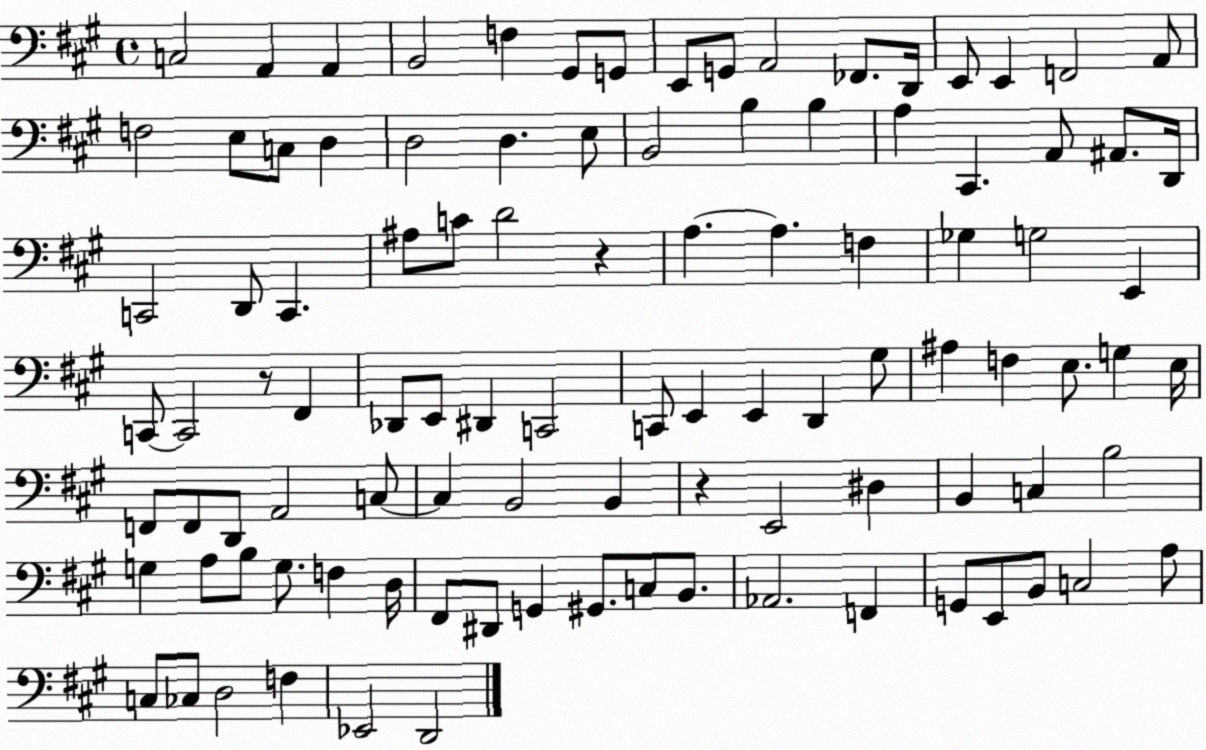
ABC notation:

X:1
T:
M:C
L:1/8
K:A clef=bass
=C,4 A,,2 A,,2 | B,,4 =F,2 G,, =G,, | E,, =G,, A,,4 _F,,3/2 D,,/2 | E,, E,,2 =F,,4 A,, |
=F,4 E, =C, D,2 | D,4 D,3 E, | B,,4 B,2 B,2 | A,2 C,,3 A,, ^A,,3/2 D,,/2 |
=C,,4 D,, =C,,3 | ^A, =C D4 z2 | A,3- A,3 =F,2 | _G,2 =G,4 E,,2 |
=C,,- =C,,4 z F,,2 | _D,, E,, ^D,,2 =C,,4 | =C,, E,,2 E,,2 D,,2 G, | ^A,2 =F,2 E,3/2 =G,2 E,/2 |
=F,, =F,, D,, A,,4 =C,- | =C,2 B,,4 B,,2 | z2 E,,4 ^D,2 | B,,2 =C,2 B,4 |
=G,2 A, B, =G,3/2 =F,2 D,/2 | F,, ^D,, =G,,2 ^G,,3/2 =C, B,,3/2 | _A,,6 =F,,2 | =G,, E,, B,, =C,4 A, |
=C, _C, D,4 =F,2 | _E,,4 D,,4 |]